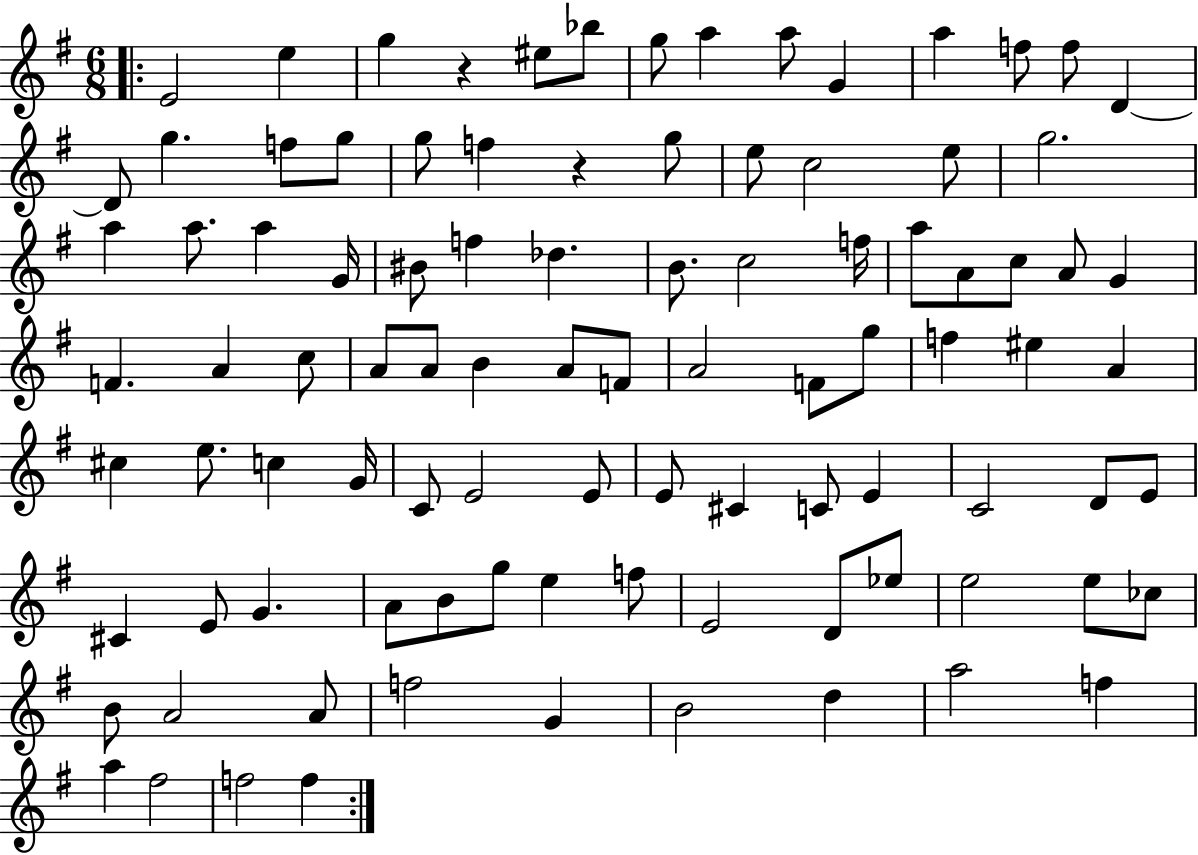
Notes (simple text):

E4/h E5/q G5/q R/q E#5/e Bb5/e G5/e A5/q A5/e G4/q A5/q F5/e F5/e D4/q D4/e G5/q. F5/e G5/e G5/e F5/q R/q G5/e E5/e C5/h E5/e G5/h. A5/q A5/e. A5/q G4/s B#4/e F5/q Db5/q. B4/e. C5/h F5/s A5/e A4/e C5/e A4/e G4/q F4/q. A4/q C5/e A4/e A4/e B4/q A4/e F4/e A4/h F4/e G5/e F5/q E#5/q A4/q C#5/q E5/e. C5/q G4/s C4/e E4/h E4/e E4/e C#4/q C4/e E4/q C4/h D4/e E4/e C#4/q E4/e G4/q. A4/e B4/e G5/e E5/q F5/e E4/h D4/e Eb5/e E5/h E5/e Cb5/e B4/e A4/h A4/e F5/h G4/q B4/h D5/q A5/h F5/q A5/q F#5/h F5/h F5/q